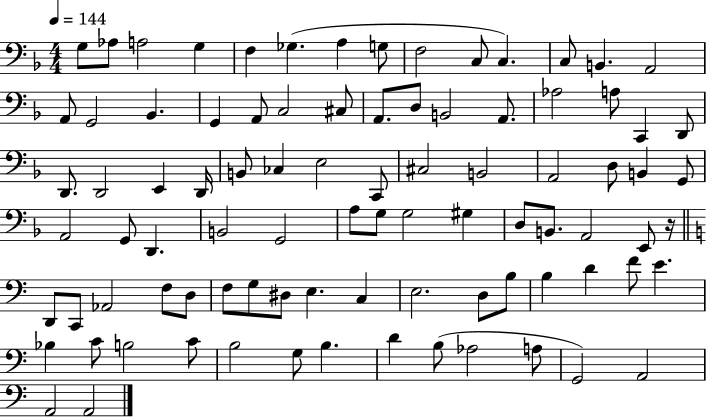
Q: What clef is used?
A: bass